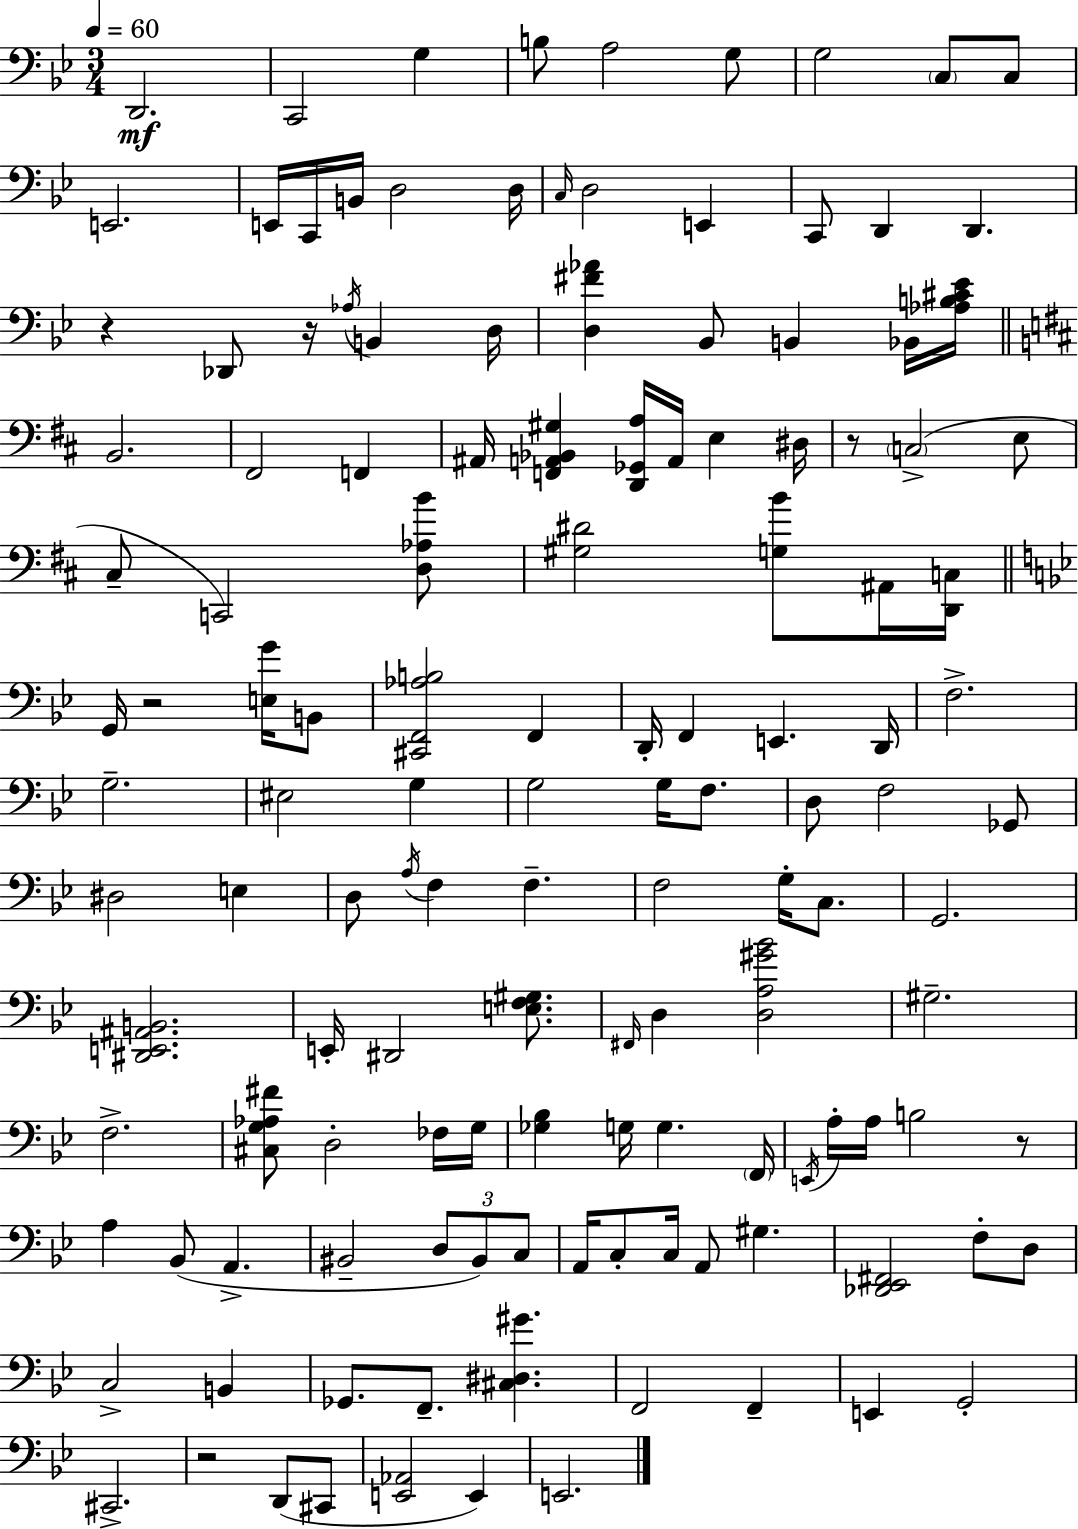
{
  \clef bass
  \numericTimeSignature
  \time 3/4
  \key bes \major
  \tempo 4 = 60
  d,2.\mf | c,2 g4 | b8 a2 g8 | g2 \parenthesize c8 c8 | \break e,2. | e,16 c,16 b,16 d2 d16 | \grace { c16 } d2 e,4 | c,8 d,4 d,4. | \break r4 des,8 r16 \acciaccatura { aes16 } b,4 d16 | <d fis' aes'>4 bes,8 b,4 bes,16 <aes b cis' ees'>16 | \bar "||" \break \key d \major b,2. | fis,2 f,4 | ais,16 <f, a, bes, gis>4 <d, ges, a>16 a,16 e4 dis16 | r8 \parenthesize c2->( e8 | \break cis8-- c,2) <d aes b'>8 | <gis dis'>2 <g b'>8 ais,16 <d, c>16 | \bar "||" \break \key bes \major g,16 r2 <e g'>16 b,8 | <cis, f, aes b>2 f,4 | d,16-. f,4 e,4. d,16 | f2.-> | \break g2.-- | eis2 g4 | g2 g16 f8. | d8 f2 ges,8 | \break dis2 e4 | d8 \acciaccatura { a16 } f4 f4.-- | f2 g16-. c8. | g,2. | \break <dis, e, ais, b,>2. | e,16-. dis,2 <e f gis>8. | \grace { fis,16 } d4 <d a gis' bes'>2 | gis2.-- | \break f2.-> | <cis g aes fis'>8 d2-. fes16 g16 | <ges bes>4 g16 g4. \parenthesize f,16 | \acciaccatura { e,16 } a16-. a16 b2 r8 | \break a4 bes,8( a,4.-> | bis,2-- \tuplet 3/2 { d8 bis,8) c8 } | a,16 c8-. c16 a,8 gis4. | <des, ees, fis,>2 f8-. d8 | \break c2-> b,4 | ges,8. f,8.-- <cis dis gis'>4. | f,2 f,4-- | e,4 g,2-. | \break cis,2.-> | r2 d,8( cis,8 | <e, aes,>2 e,4) | e,2. | \break \bar "|."
}